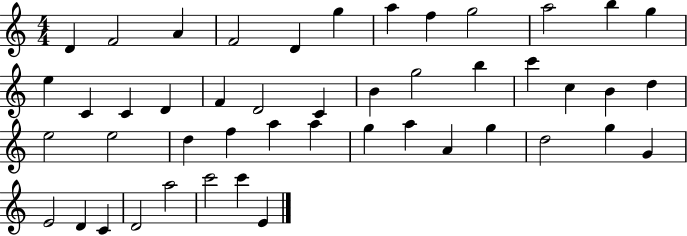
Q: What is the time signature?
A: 4/4